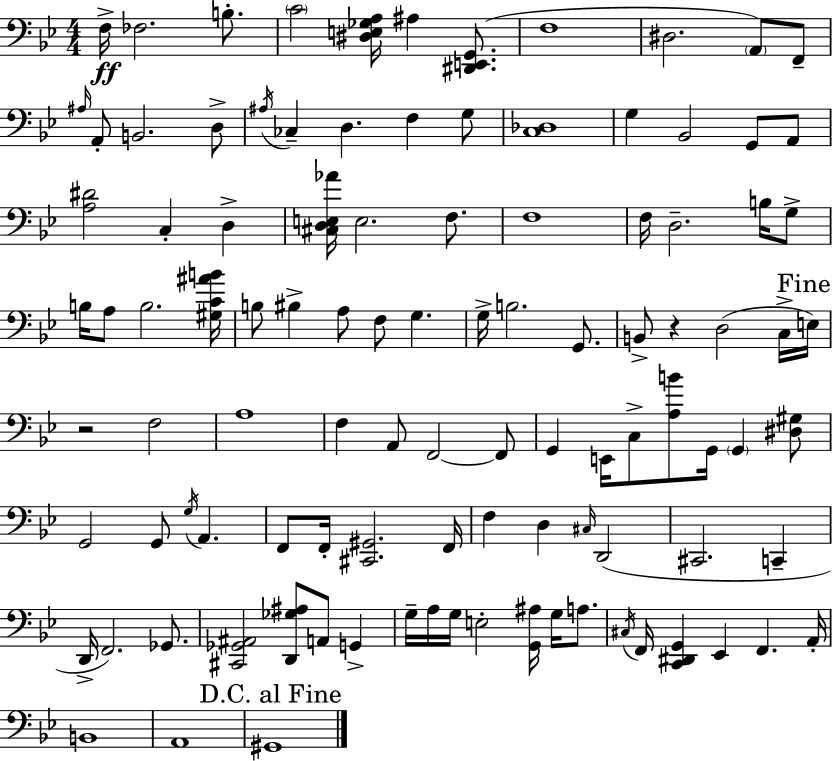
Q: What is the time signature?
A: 4/4